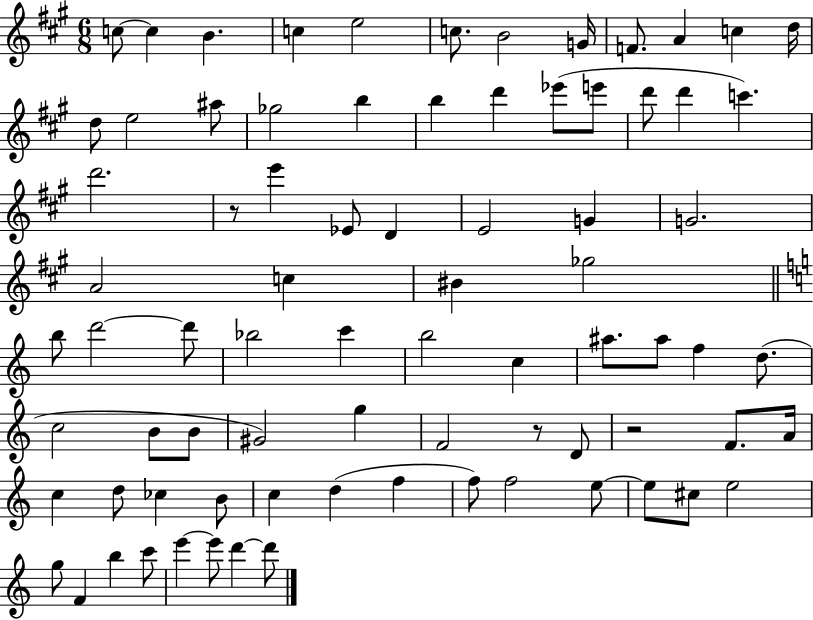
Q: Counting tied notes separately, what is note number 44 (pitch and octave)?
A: A#5